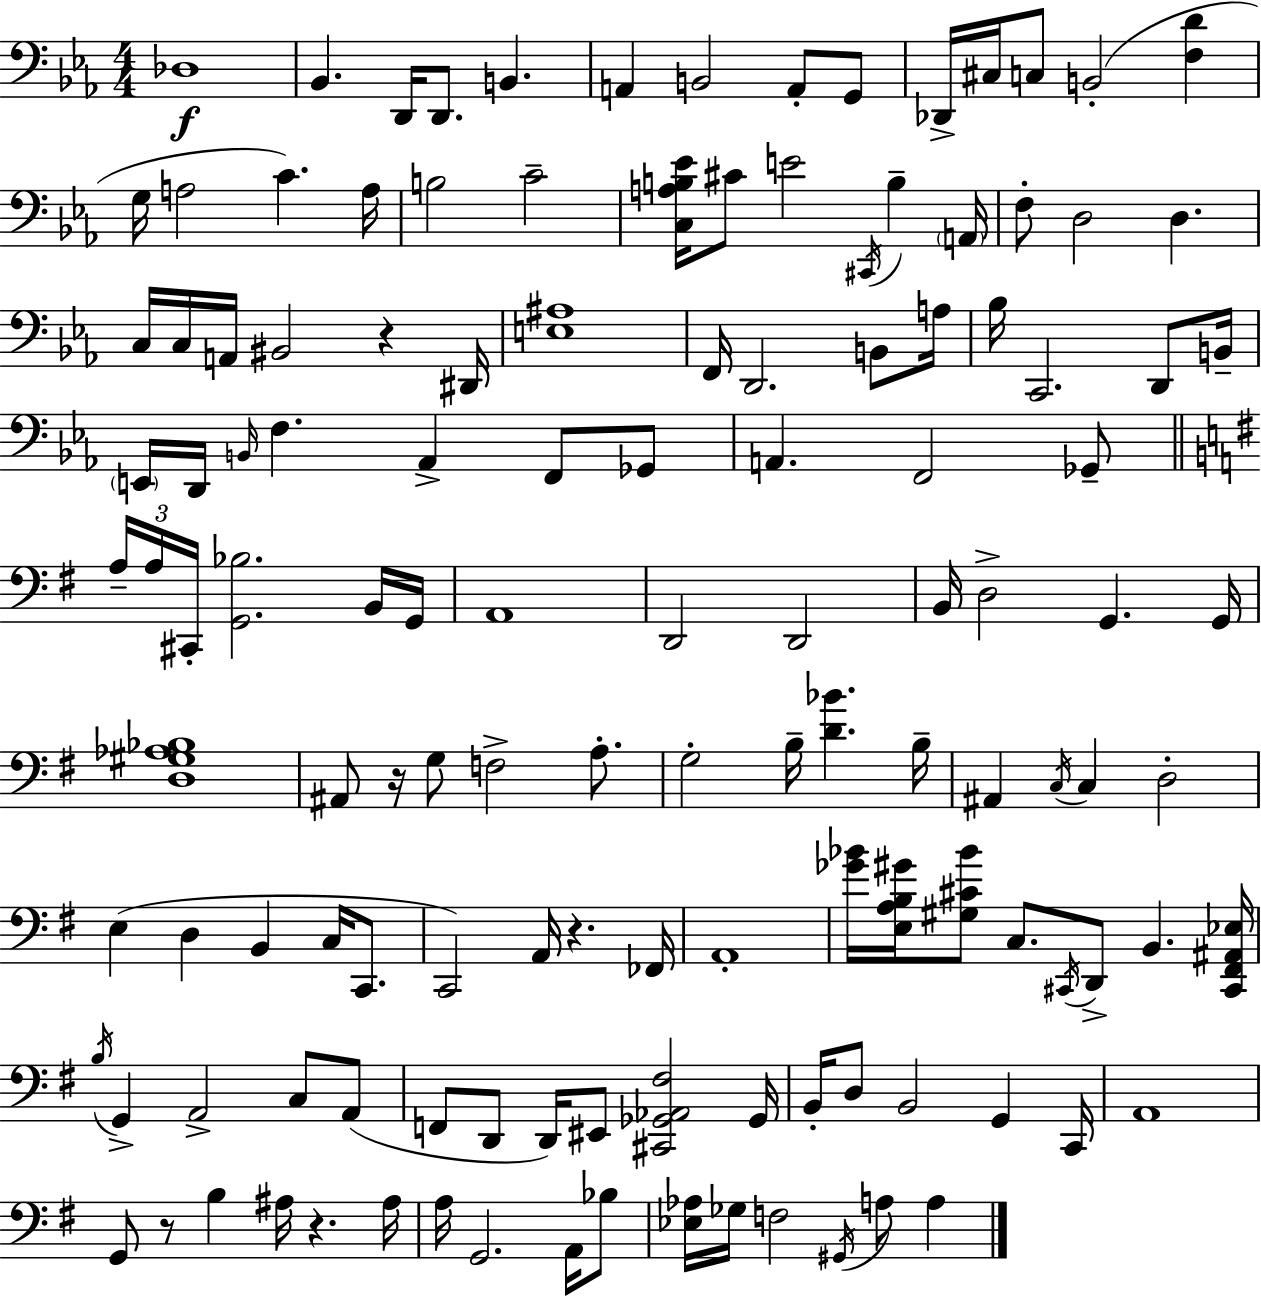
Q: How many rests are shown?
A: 5